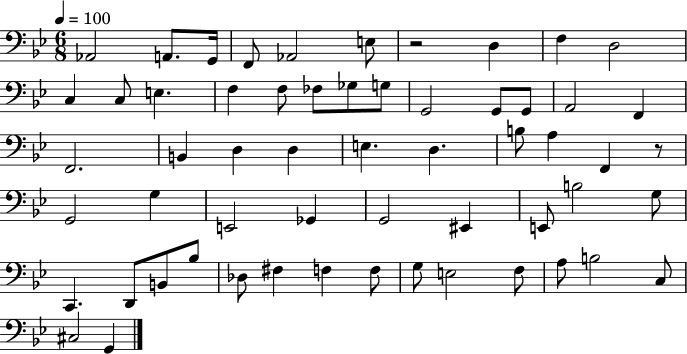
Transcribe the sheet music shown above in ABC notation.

X:1
T:
M:6/8
L:1/8
Q:1/4=100
K:Bb clef=bass
_A,,4 =A,,3/2 G,,/2 | F,, _A,,4 =E, | z4 D,2 | F,2 D,4 |
C,2 C, =E,3 | F,2 F, _F, _G, =G, | G,,4 G,, G,, | A,,4 F,,2 |
F,,6 | =B,,2 D,2 D,2 | =E,3 D,3 | =B, A,2 F,,2 z |
G,,4 G,2 | =E,,4 _G,,2 | G,,4 ^E,,2 | =E,, =B,4 G, |
C,,3 D,, =B,, _B, | _D, ^F,2 =F,2 =F, | G, =E,4 F, | A, =B,4 C, |
^C,4 G,,2 |]